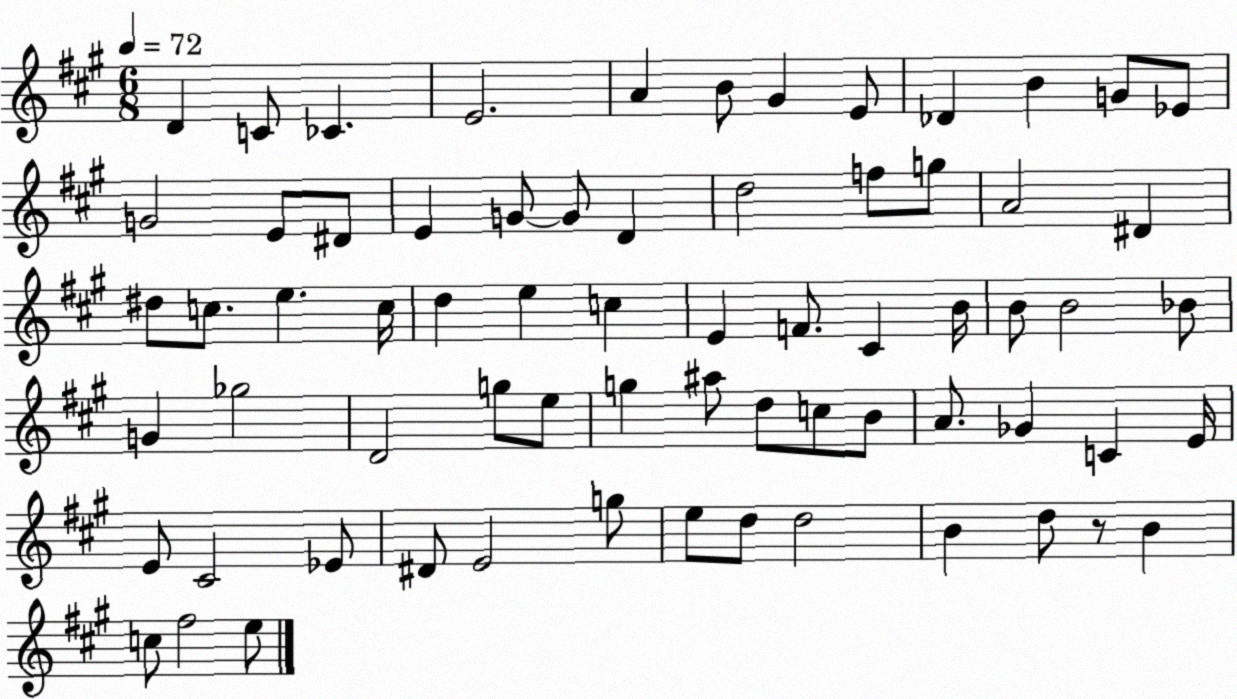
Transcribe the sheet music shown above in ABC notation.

X:1
T:
M:6/8
L:1/8
Q:1/4=72
K:A
D2 =C _C3 | E6 | A2 B G2 E | _D2 B2 =G _E |
=G4 E ^D | E2 =G- =G D2 | d4 =f =g | A4 ^D2 |
^d =c3/2 e3 =c/2 | d2 e2 =c2 | E2 =F3/2 C2 B/2 | B B4 _B |
=G2 _g4 | D4 =g e | =g2 ^a d =c B | A3/2 _G2 =C2 E/2 |
E C4 _E | ^D E4 =g | e d d4 | B2 d z B2 |
=c f4 e |]